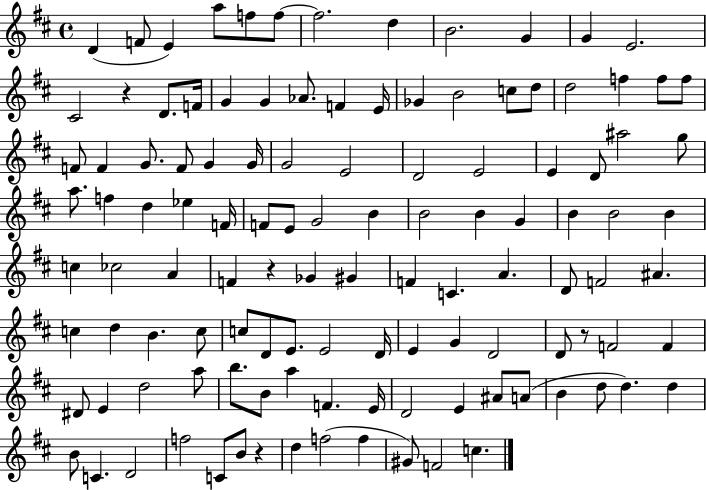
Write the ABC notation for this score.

X:1
T:
M:C
L:1/8
K:D
(D2 =F E2) a =f =f- | =f6 d2 | B6 G2 | G2 E6 |
C4 z2 D3/2 =F/2 | G2 G2 _A3/2 =F2 E/2 | _G2 B4 =c d | d4 =f2 =f =f |
=F =F2 G3/2 =F G2 G/2 | G4 E4 | D4 E4 | E2 D ^a4 g |
a3/2 =f2 d2 _e2 =F/2 | =F E G4 B2 | B4 B2 G2 | B2 B4 B2 |
=c2 _c4 A2 | =F2 z2 _G2 ^G2 | =F2 =C3 A3 | D =F4 ^A3 |
=c2 d2 B3 =c | =c D E3/2 E4 D/2 | E2 G2 D4 | D z =F4 =F2 |
^D E2 =d4 a | b3/2 B a2 =F3 E/2 | D4 E2 ^A (=A | B2 d d3) d2 |
B =C3 D4 | =f4 =C B z2 | d2 (=f4 =f2 | ^G) =F4 =c3 |]